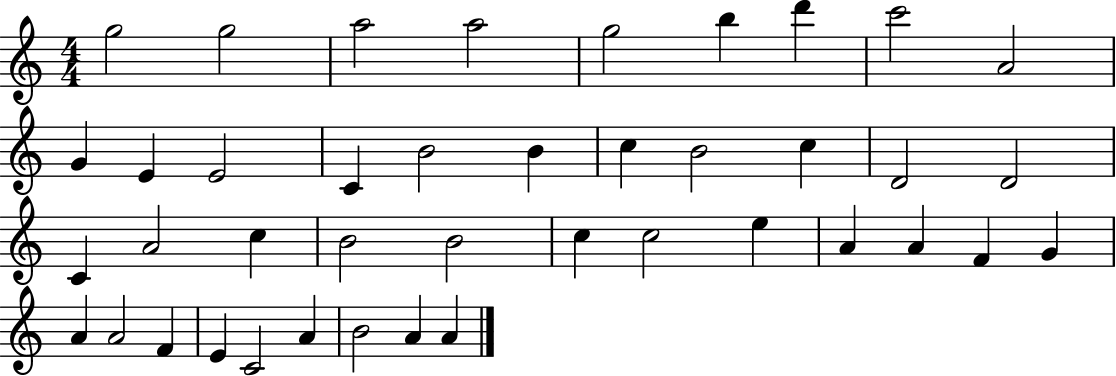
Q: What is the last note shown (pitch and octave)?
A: A4